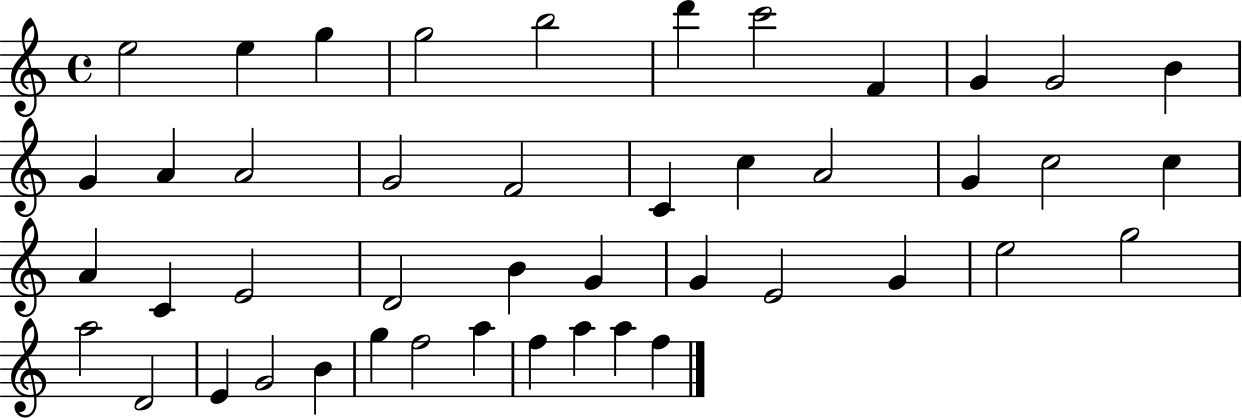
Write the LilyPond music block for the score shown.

{
  \clef treble
  \time 4/4
  \defaultTimeSignature
  \key c \major
  e''2 e''4 g''4 | g''2 b''2 | d'''4 c'''2 f'4 | g'4 g'2 b'4 | \break g'4 a'4 a'2 | g'2 f'2 | c'4 c''4 a'2 | g'4 c''2 c''4 | \break a'4 c'4 e'2 | d'2 b'4 g'4 | g'4 e'2 g'4 | e''2 g''2 | \break a''2 d'2 | e'4 g'2 b'4 | g''4 f''2 a''4 | f''4 a''4 a''4 f''4 | \break \bar "|."
}